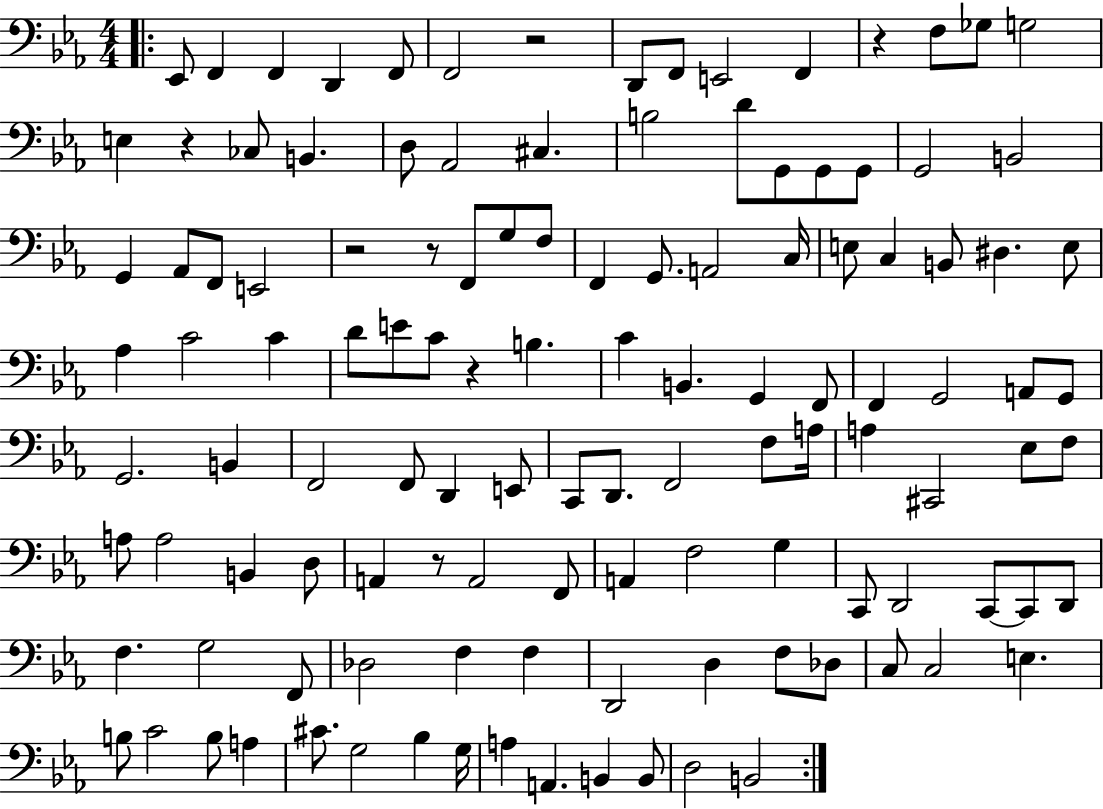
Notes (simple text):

Eb2/e F2/q F2/q D2/q F2/e F2/h R/h D2/e F2/e E2/h F2/q R/q F3/e Gb3/e G3/h E3/q R/q Cb3/e B2/q. D3/e Ab2/h C#3/q. B3/h D4/e G2/e G2/e G2/e G2/h B2/h G2/q Ab2/e F2/e E2/h R/h R/e F2/e G3/e F3/e F2/q G2/e. A2/h C3/s E3/e C3/q B2/e D#3/q. E3/e Ab3/q C4/h C4/q D4/e E4/e C4/e R/q B3/q. C4/q B2/q. G2/q F2/e F2/q G2/h A2/e G2/e G2/h. B2/q F2/h F2/e D2/q E2/e C2/e D2/e. F2/h F3/e A3/s A3/q C#2/h Eb3/e F3/e A3/e A3/h B2/q D3/e A2/q R/e A2/h F2/e A2/q F3/h G3/q C2/e D2/h C2/e C2/e D2/e F3/q. G3/h F2/e Db3/h F3/q F3/q D2/h D3/q F3/e Db3/e C3/e C3/h E3/q. B3/e C4/h B3/e A3/q C#4/e. G3/h Bb3/q G3/s A3/q A2/q. B2/q B2/e D3/h B2/h